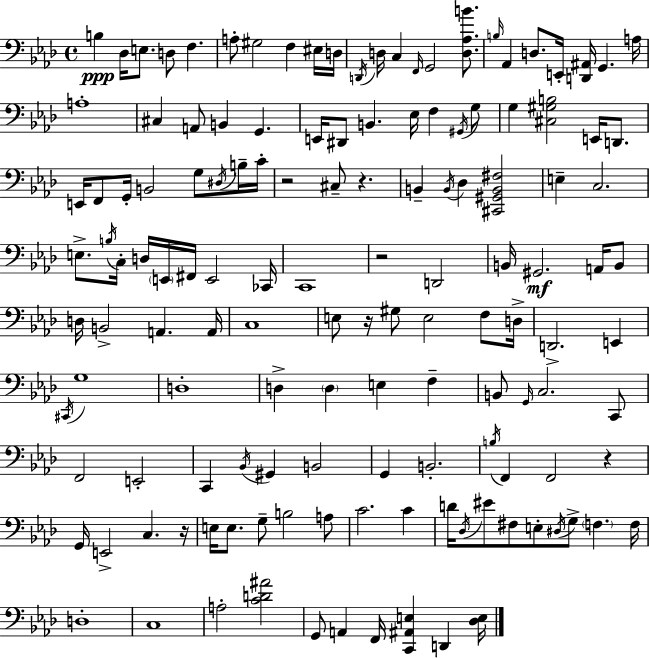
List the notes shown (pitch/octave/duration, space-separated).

B3/q Db3/s E3/e. D3/e F3/q. A3/e G#3/h F3/q E#3/s D3/s {D2/s} D3/s C3/q {F2/s} G2/h [D3,Ab3,B4]/e. {B3/s} Ab2/q D3/e. E2/s [D2,A#2]/s G2/q. A3/s A3/w C#3/q A2/e B2/q G2/q. E2/s D#2/e B2/q. Eb3/s F3/q {G#2/s} G3/e G3/q [C#3,G#3,B3]/h E2/s D2/e. E2/s F2/e G2/s B2/h G3/e {D#3/s} B3/s C4/s R/h C#3/e R/q. B2/q {B2/s} Db3/q [C#2,G#2,B2,F#3]/h E3/q C3/h. E3/e. {B3/s} C3/s D3/s E2/s F#2/s E2/h Cb2/s C2/w R/h D2/h B2/s G#2/h. A2/s B2/e D3/s B2/h A2/q. A2/s C3/w E3/e R/s G#3/e E3/h F3/e D3/s D2/h. E2/q {C#2/s} G3/w D3/w D3/q D3/q E3/q F3/q B2/e {G2/s} C3/h. C2/e F2/h E2/h C2/q {Bb2/s} G#2/q B2/h G2/q B2/h. {B3/s} F2/q F2/h R/q G2/s E2/h C3/q. R/s E3/s E3/e. G3/e B3/h A3/e C4/h. C4/q D4/s {Db3/s} E#4/e F#3/e E3/e {D#3/s} G3/e F3/q. F3/s D3/w C3/w A3/h [C4,D4,A#4]/h G2/e A2/q F2/s [C2,A#2,E3]/q D2/q [Db3,E3]/s